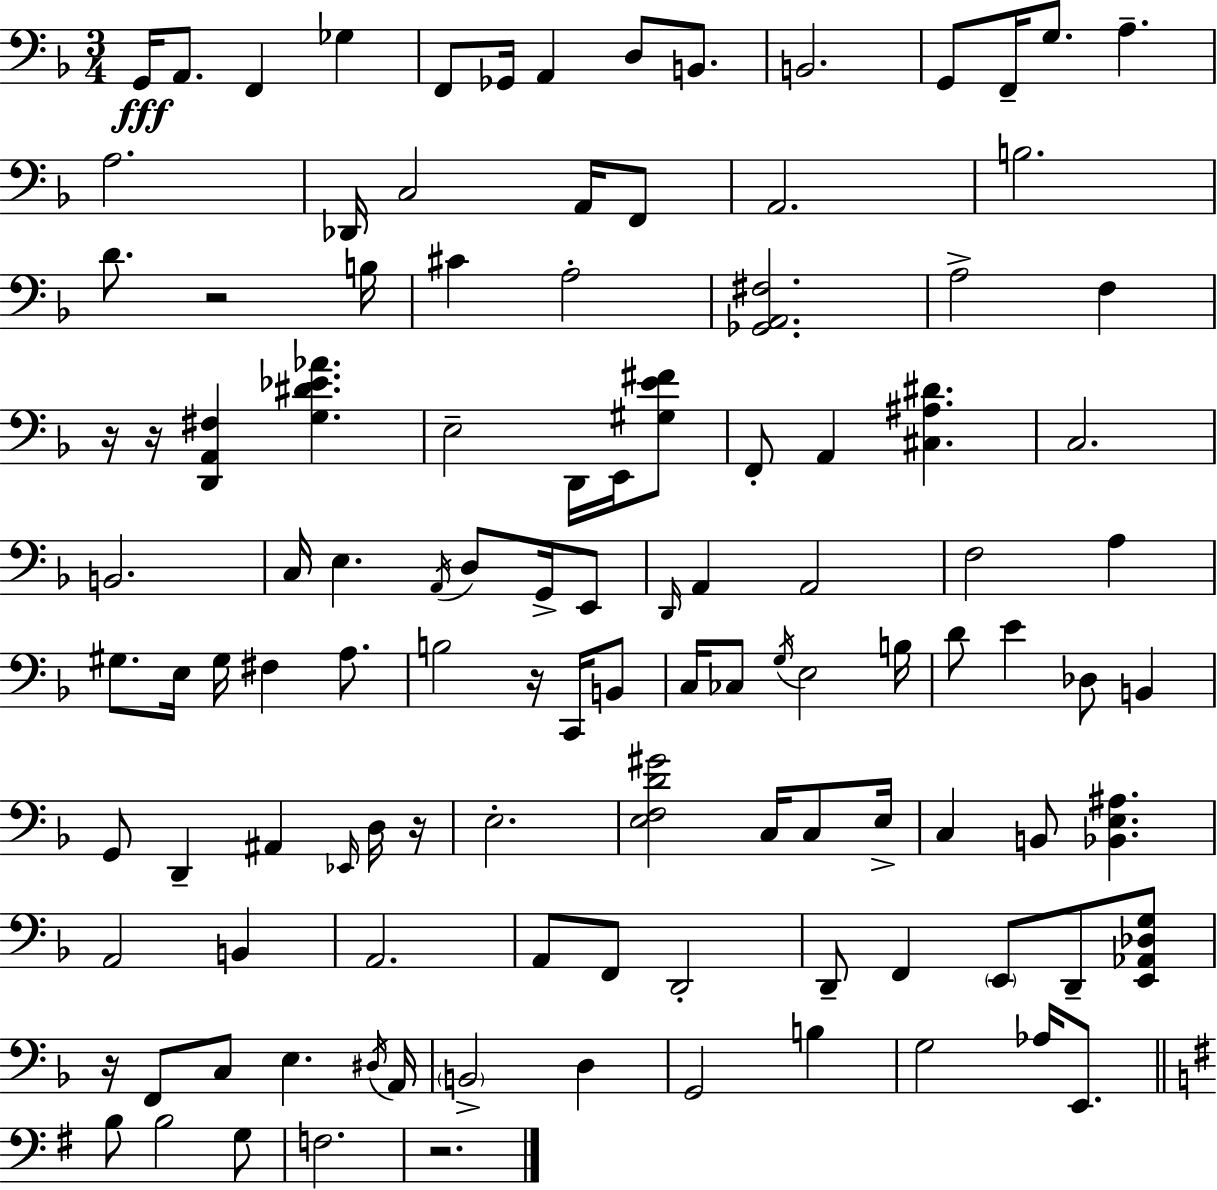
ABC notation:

X:1
T:
M:3/4
L:1/8
K:Dm clef=bass
!fff!G,,/2 A,,3/2 F,,2 _G,2 | F,, _G,,/2 A,,2 D, =B,,3/2 | =B,,6 | G,, !tenuto!F,,/2 G,3/2 !tenuto!A,3 |
A,6 | _D,,/2 C,4 A,,/2 F,, | A,,6 | =B,6 |
D3/2 z4 =B,/2 | ^C2 .A,4 | [_G,,A,,^F,]6 | !accent!A,4 F,2 |
z/2 z/2 [D,,A,,^F,]2 [G,^D_E_A]3 | !tenuto!E,4 D,,/2 E,,/2 [^G,E^F] | .F,, A,,2 [^C,^A,^D]3 | C,6 |
=B,,6 | C,/2 E,3 {/A,,/2} D, !accent!G,,/2 E,, | {D,,/2} A,,2 A,,4 | F,4 A,2 |
^G,3/2 E,/2 ^G,/2 ^F,2 A,3/2 | =B,4 z/2 C,,/2 =B,, | C,/2 _C, {/G,/2} E,4 =B,/2 | D E2 _D, =B,,2 |
G,, !tenuto!D,,2 ^A,,2 {_E,,/2} D,/2 z/2 | .E,6 | [E,F,D^G]4 C,/2 C, !accent!E,/2 | C,2 =B,, [_B,,E,^A,]3 |
A,,4 =B,,2 | A,,6 | A,, F,, .D,,4 | !tenuto!D,, F,,2 E,, !tenuto!D,, [E,,_A,,_D,G,] |
z/2 F,, C, E,3 {/^D,/2} A,,/2 | !accent!=B,,4 D,2 | G,,4 =B,2 | G,4 _A,/2 E,,3/2 ||
K:G clef=bass
B, B,4 G, | =F,6 | z6 |]